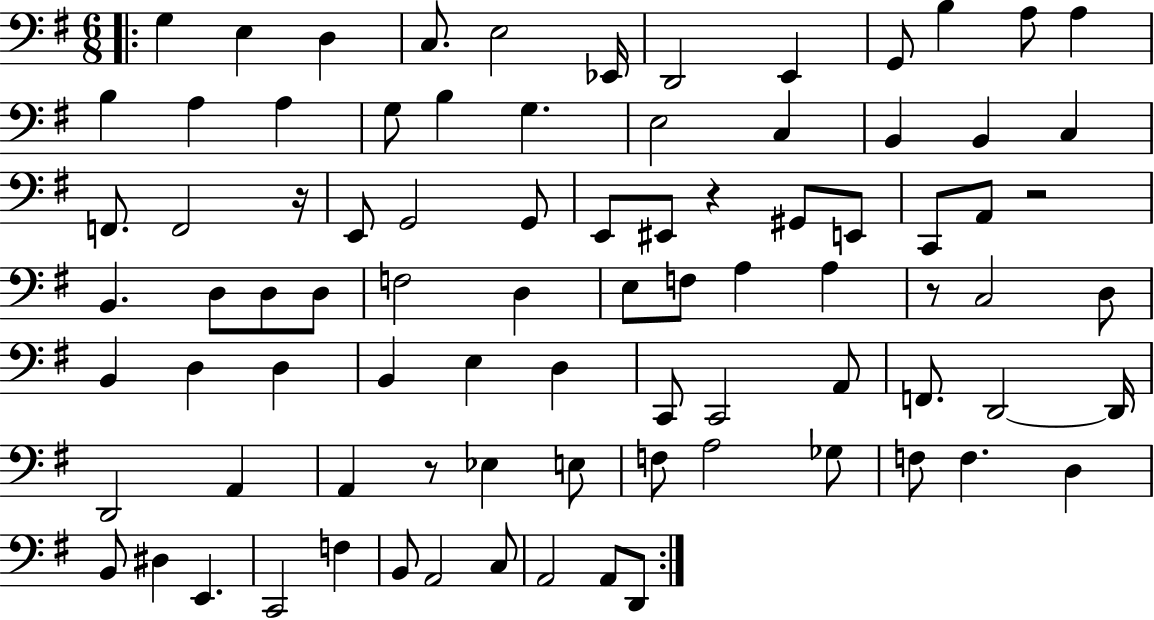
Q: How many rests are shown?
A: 5